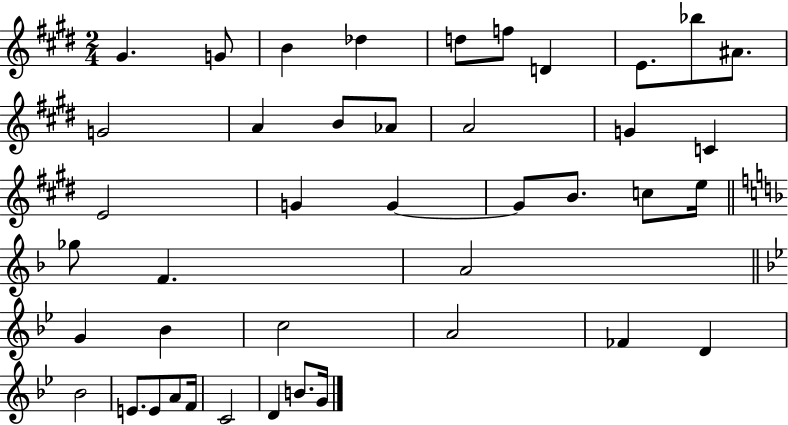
{
  \clef treble
  \numericTimeSignature
  \time 2/4
  \key e \major
  gis'4. g'8 | b'4 des''4 | d''8 f''8 d'4 | e'8. bes''8 ais'8. | \break g'2 | a'4 b'8 aes'8 | a'2 | g'4 c'4 | \break e'2 | g'4 g'4~ | g'8 b'8. c''8 e''16 | \bar "||" \break \key f \major ges''8 f'4. | a'2 | \bar "||" \break \key g \minor g'4 bes'4 | c''2 | a'2 | fes'4 d'4 | \break bes'2 | e'8. e'8 a'8 f'16 | c'2 | d'4 b'8. g'16 | \break \bar "|."
}